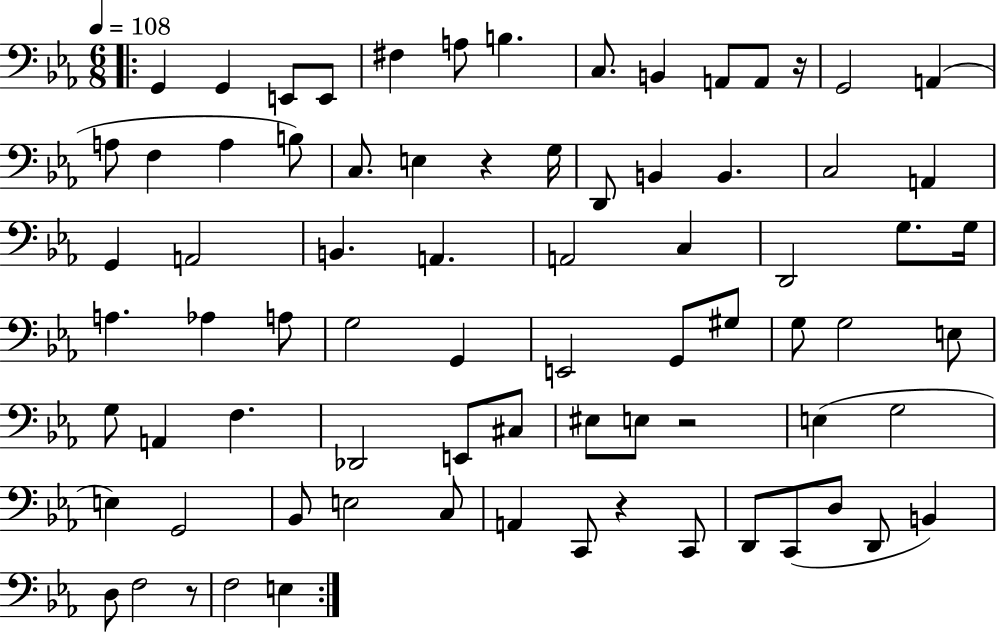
{
  \clef bass
  \numericTimeSignature
  \time 6/8
  \key ees \major
  \tempo 4 = 108
  \repeat volta 2 { \bar ".|:" g,4 g,4 e,8 e,8 | fis4 a8 b4. | c8. b,4 a,8 a,8 r16 | g,2 a,4( | \break a8 f4 a4 b8) | c8. e4 r4 g16 | d,8 b,4 b,4. | c2 a,4 | \break g,4 a,2 | b,4. a,4. | a,2 c4 | d,2 g8. g16 | \break a4. aes4 a8 | g2 g,4 | e,2 g,8 gis8 | g8 g2 e8 | \break g8 a,4 f4. | des,2 e,8 cis8 | eis8 e8 r2 | e4( g2 | \break e4) g,2 | bes,8 e2 c8 | a,4 c,8 r4 c,8 | d,8 c,8( d8 d,8 b,4) | \break d8 f2 r8 | f2 e4 | }
}